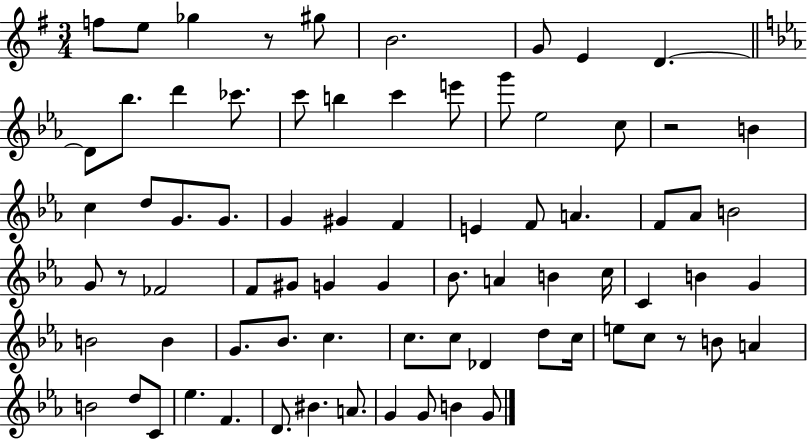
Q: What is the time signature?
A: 3/4